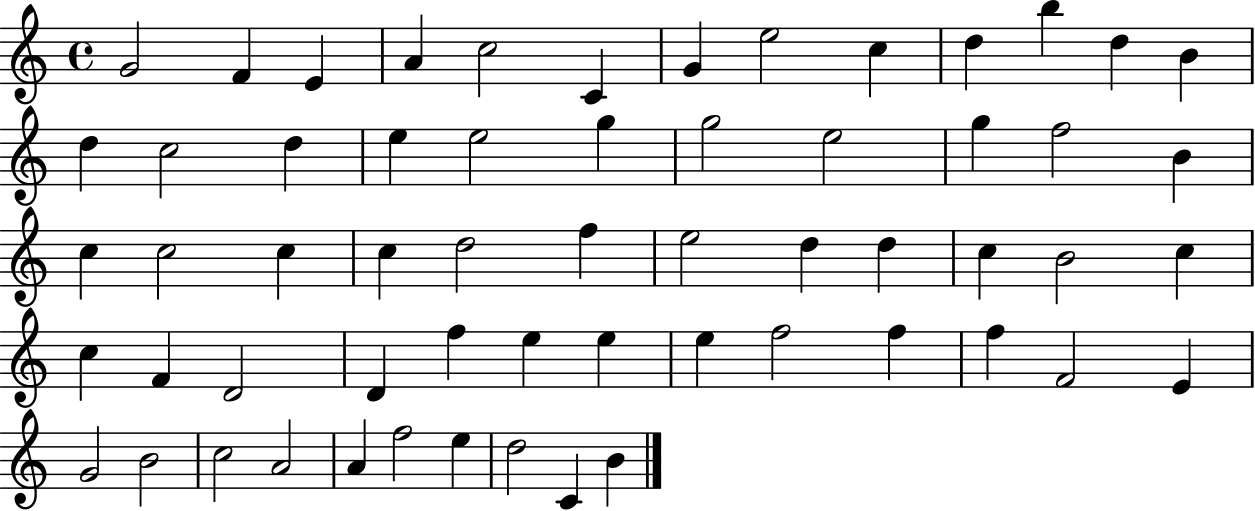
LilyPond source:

{
  \clef treble
  \time 4/4
  \defaultTimeSignature
  \key c \major
  g'2 f'4 e'4 | a'4 c''2 c'4 | g'4 e''2 c''4 | d''4 b''4 d''4 b'4 | \break d''4 c''2 d''4 | e''4 e''2 g''4 | g''2 e''2 | g''4 f''2 b'4 | \break c''4 c''2 c''4 | c''4 d''2 f''4 | e''2 d''4 d''4 | c''4 b'2 c''4 | \break c''4 f'4 d'2 | d'4 f''4 e''4 e''4 | e''4 f''2 f''4 | f''4 f'2 e'4 | \break g'2 b'2 | c''2 a'2 | a'4 f''2 e''4 | d''2 c'4 b'4 | \break \bar "|."
}